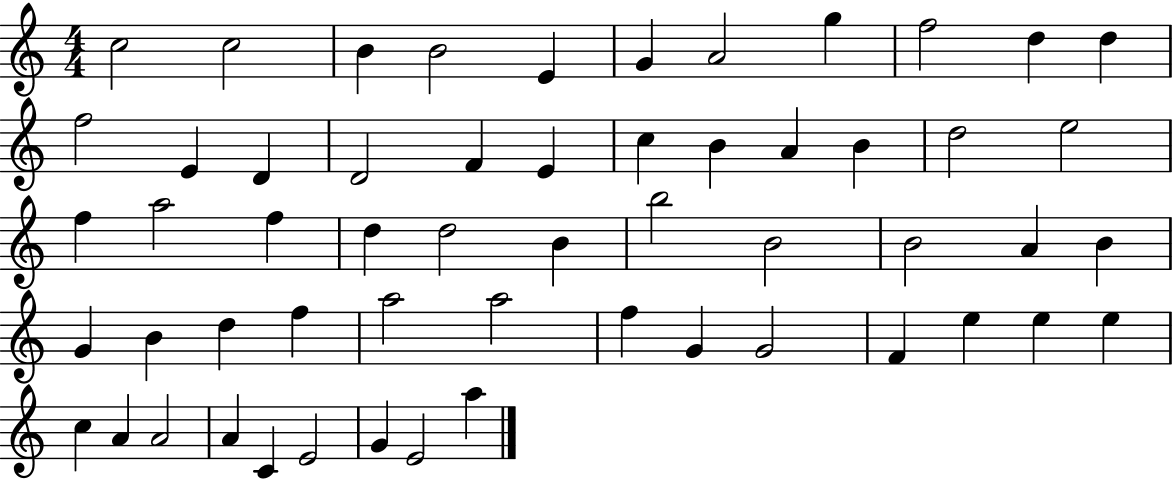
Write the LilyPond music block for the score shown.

{
  \clef treble
  \numericTimeSignature
  \time 4/4
  \key c \major
  c''2 c''2 | b'4 b'2 e'4 | g'4 a'2 g''4 | f''2 d''4 d''4 | \break f''2 e'4 d'4 | d'2 f'4 e'4 | c''4 b'4 a'4 b'4 | d''2 e''2 | \break f''4 a''2 f''4 | d''4 d''2 b'4 | b''2 b'2 | b'2 a'4 b'4 | \break g'4 b'4 d''4 f''4 | a''2 a''2 | f''4 g'4 g'2 | f'4 e''4 e''4 e''4 | \break c''4 a'4 a'2 | a'4 c'4 e'2 | g'4 e'2 a''4 | \bar "|."
}